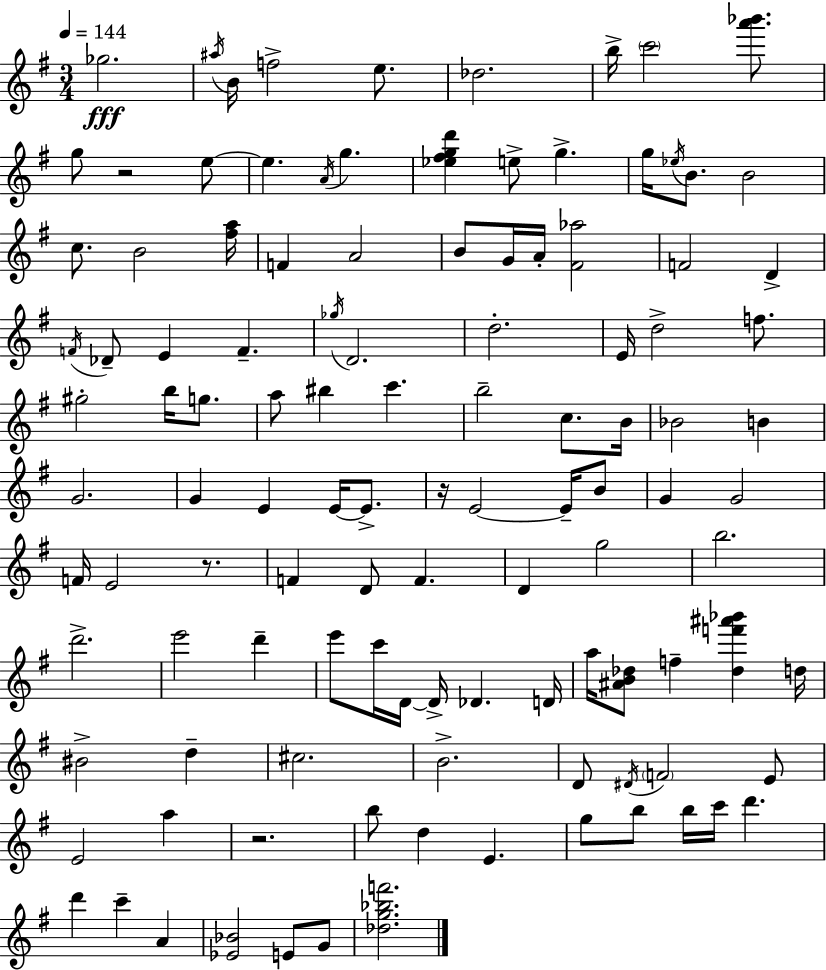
Gb5/h. {A#5/s} B4/s F5/h E5/e. Db5/h. B5/s C6/h [A6,Bb6]/e. G5/e R/h E5/e E5/q. {A4/s} G5/q. [Eb5,F#5,G5,D6]/q E5/e G5/q. G5/s {Eb5/s} B4/e. B4/h C5/e. B4/h [F#5,A5]/s F4/q A4/h B4/e G4/s A4/s [F#4,Ab5]/h F4/h D4/q {F4/s} Db4/e E4/q F4/q. {Gb5/s} D4/h. D5/h. E4/s D5/h F5/e. G#5/h B5/s G5/e. A5/e B#5/q C6/q. B5/h C5/e. B4/s Bb4/h B4/q G4/h. G4/q E4/q E4/s E4/e. R/s E4/h E4/s B4/e G4/q G4/h F4/s E4/h R/e. F4/q D4/e F4/q. D4/q G5/h B5/h. D6/h. E6/h D6/q E6/e C6/s D4/s D4/s Db4/q. D4/s A5/s [A#4,B4,Db5]/e F5/q [Db5,F6,A#6,Bb6]/q D5/s B#4/h D5/q C#5/h. B4/h. D4/e {D#4/s} F4/h E4/e E4/h A5/q R/h. B5/e D5/q E4/q. G5/e B5/e B5/s C6/s D6/q. D6/q C6/q A4/q [Eb4,Bb4]/h E4/e G4/e [Db5,G5,Bb5,F6]/h.